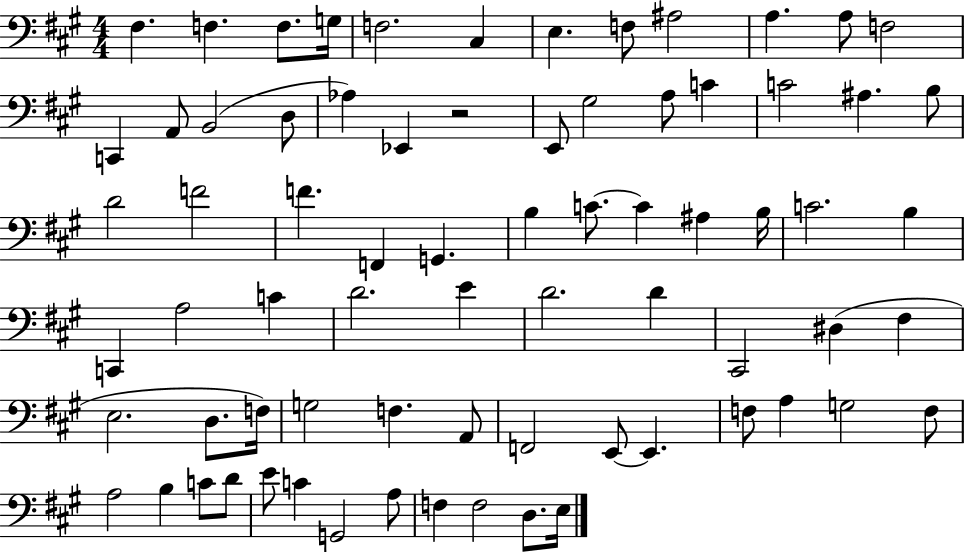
F#3/q. F3/q. F3/e. G3/s F3/h. C#3/q E3/q. F3/e A#3/h A3/q. A3/e F3/h C2/q A2/e B2/h D3/e Ab3/q Eb2/q R/h E2/e G#3/h A3/e C4/q C4/h A#3/q. B3/e D4/h F4/h F4/q. F2/q G2/q. B3/q C4/e. C4/q A#3/q B3/s C4/h. B3/q C2/q A3/h C4/q D4/h. E4/q D4/h. D4/q C#2/h D#3/q F#3/q E3/h. D3/e. F3/s G3/h F3/q. A2/e F2/h E2/e E2/q. F3/e A3/q G3/h F3/e A3/h B3/q C4/e D4/e E4/e C4/q G2/h A3/e F3/q F3/h D3/e. E3/s